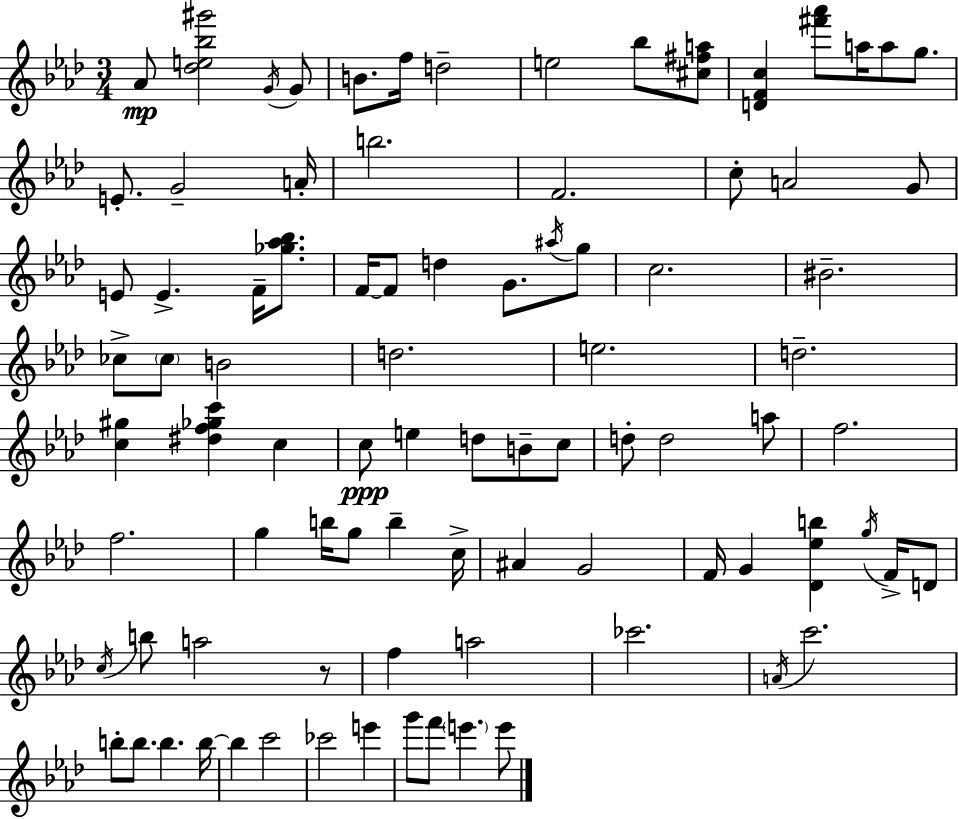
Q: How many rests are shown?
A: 1